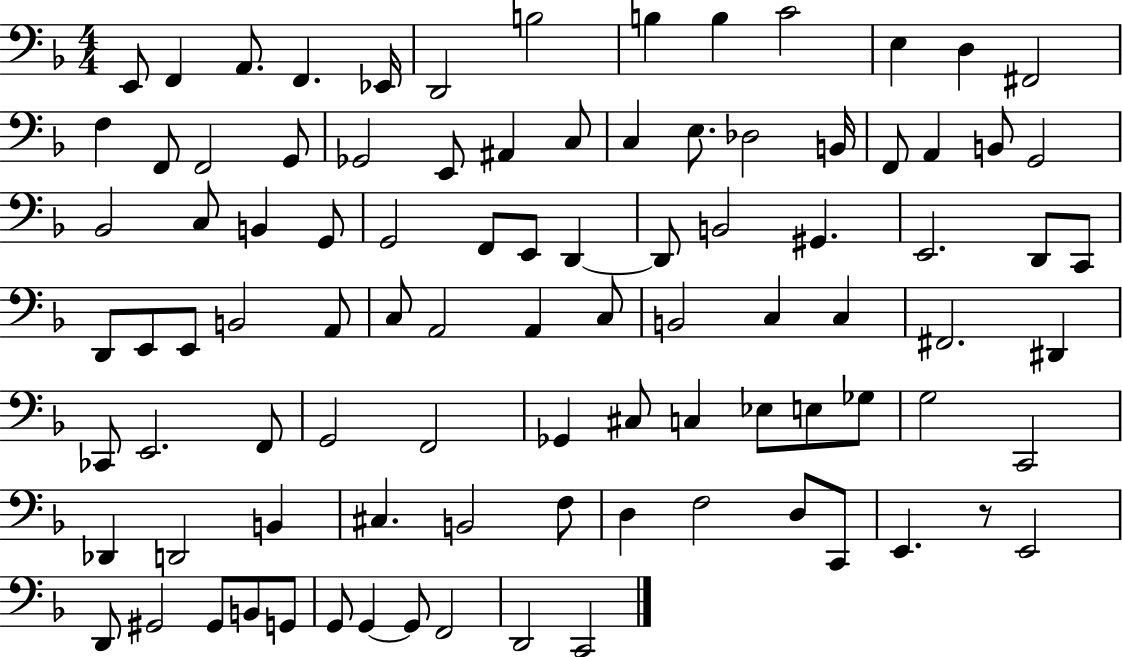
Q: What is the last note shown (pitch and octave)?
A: C2